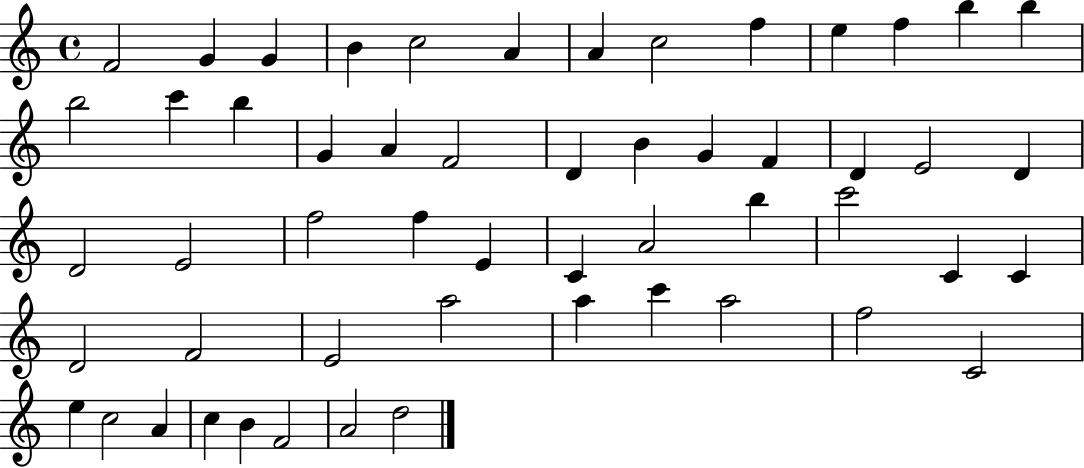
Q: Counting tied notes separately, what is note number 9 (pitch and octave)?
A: F5